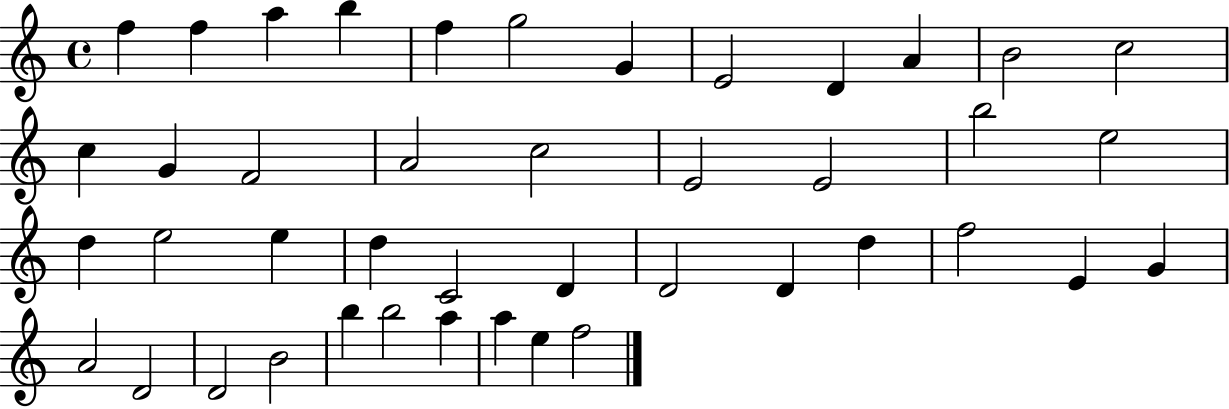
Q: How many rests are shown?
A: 0